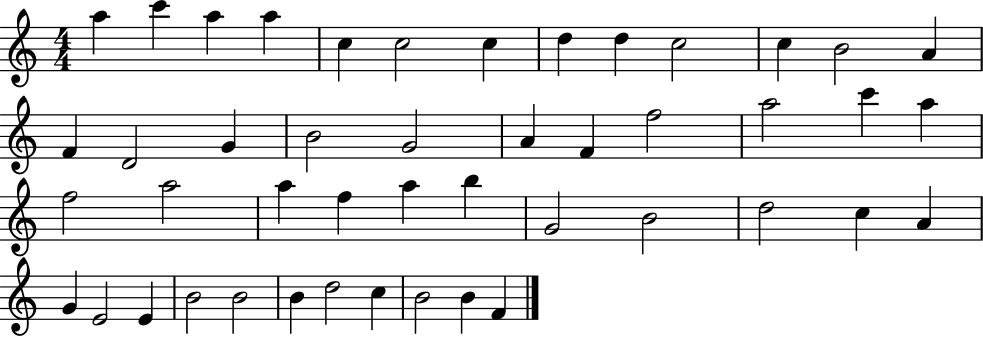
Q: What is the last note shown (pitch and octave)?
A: F4